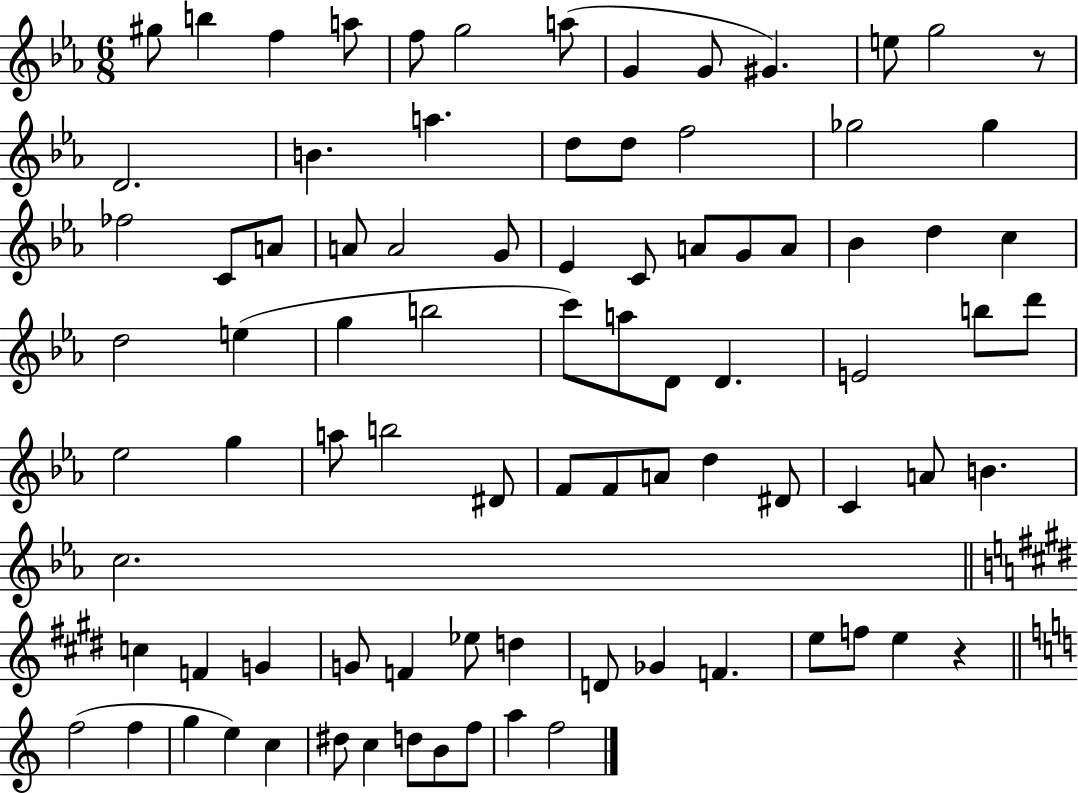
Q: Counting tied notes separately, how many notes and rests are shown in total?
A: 86